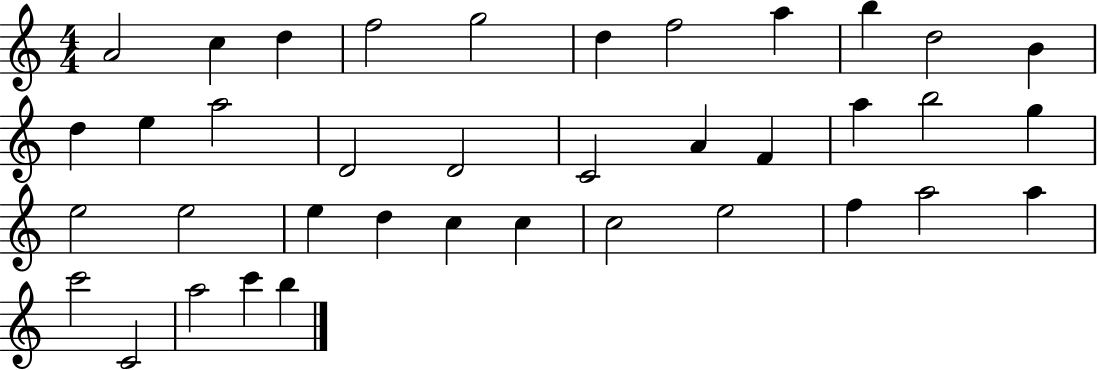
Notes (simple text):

A4/h C5/q D5/q F5/h G5/h D5/q F5/h A5/q B5/q D5/h B4/q D5/q E5/q A5/h D4/h D4/h C4/h A4/q F4/q A5/q B5/h G5/q E5/h E5/h E5/q D5/q C5/q C5/q C5/h E5/h F5/q A5/h A5/q C6/h C4/h A5/h C6/q B5/q